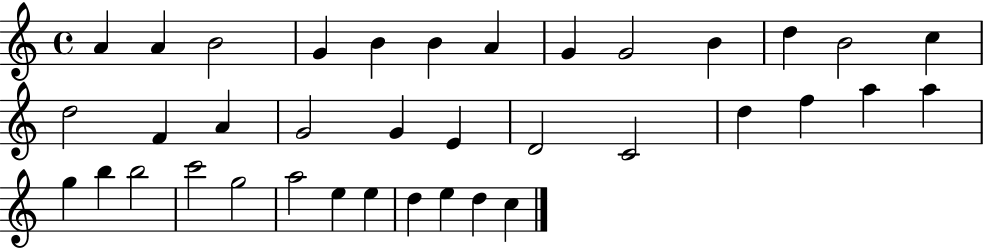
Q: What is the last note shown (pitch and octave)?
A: C5